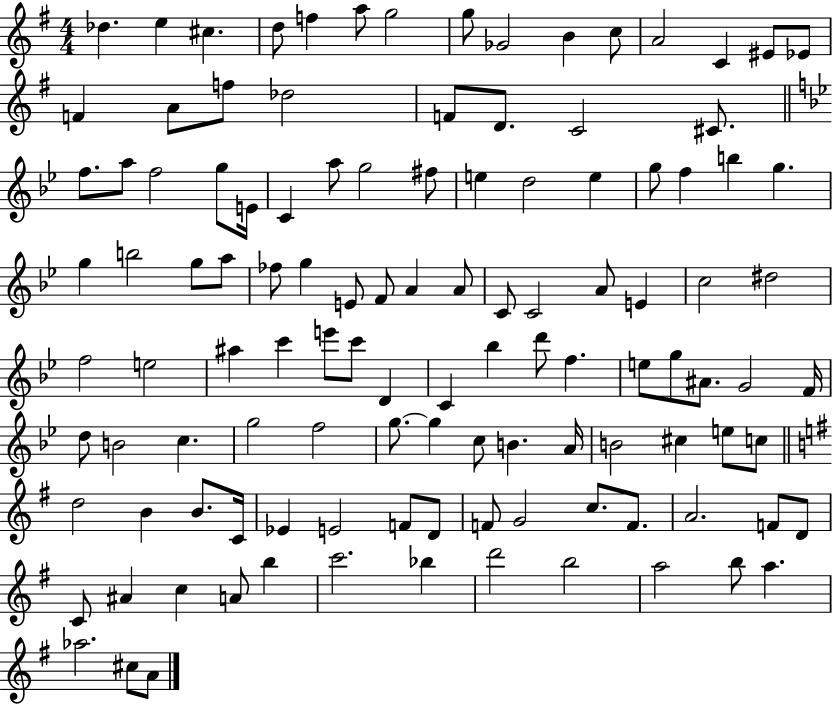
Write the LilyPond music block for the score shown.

{
  \clef treble
  \numericTimeSignature
  \time 4/4
  \key g \major
  des''4. e''4 cis''4. | d''8 f''4 a''8 g''2 | g''8 ges'2 b'4 c''8 | a'2 c'4 eis'8 ees'8 | \break f'4 a'8 f''8 des''2 | f'8 d'8. c'2 cis'8. | \bar "||" \break \key g \minor f''8. a''8 f''2 g''8 e'16 | c'4 a''8 g''2 fis''8 | e''4 d''2 e''4 | g''8 f''4 b''4 g''4. | \break g''4 b''2 g''8 a''8 | fes''8 g''4 e'8 f'8 a'4 a'8 | c'8 c'2 a'8 e'4 | c''2 dis''2 | \break f''2 e''2 | ais''4 c'''4 e'''8 c'''8 d'4 | c'4 bes''4 d'''8 f''4. | e''8 g''8 ais'8. g'2 f'16 | \break d''8 b'2 c''4. | g''2 f''2 | g''8.~ g''4 c''8 b'4. a'16 | b'2 cis''4 e''8 c''8 | \break \bar "||" \break \key g \major d''2 b'4 b'8. c'16 | ees'4 e'2 f'8 d'8 | f'8 g'2 c''8. f'8. | a'2. f'8 d'8 | \break c'8 ais'4 c''4 a'8 b''4 | c'''2. bes''4 | d'''2 b''2 | a''2 b''8 a''4. | \break aes''2. cis''8 a'8 | \bar "|."
}